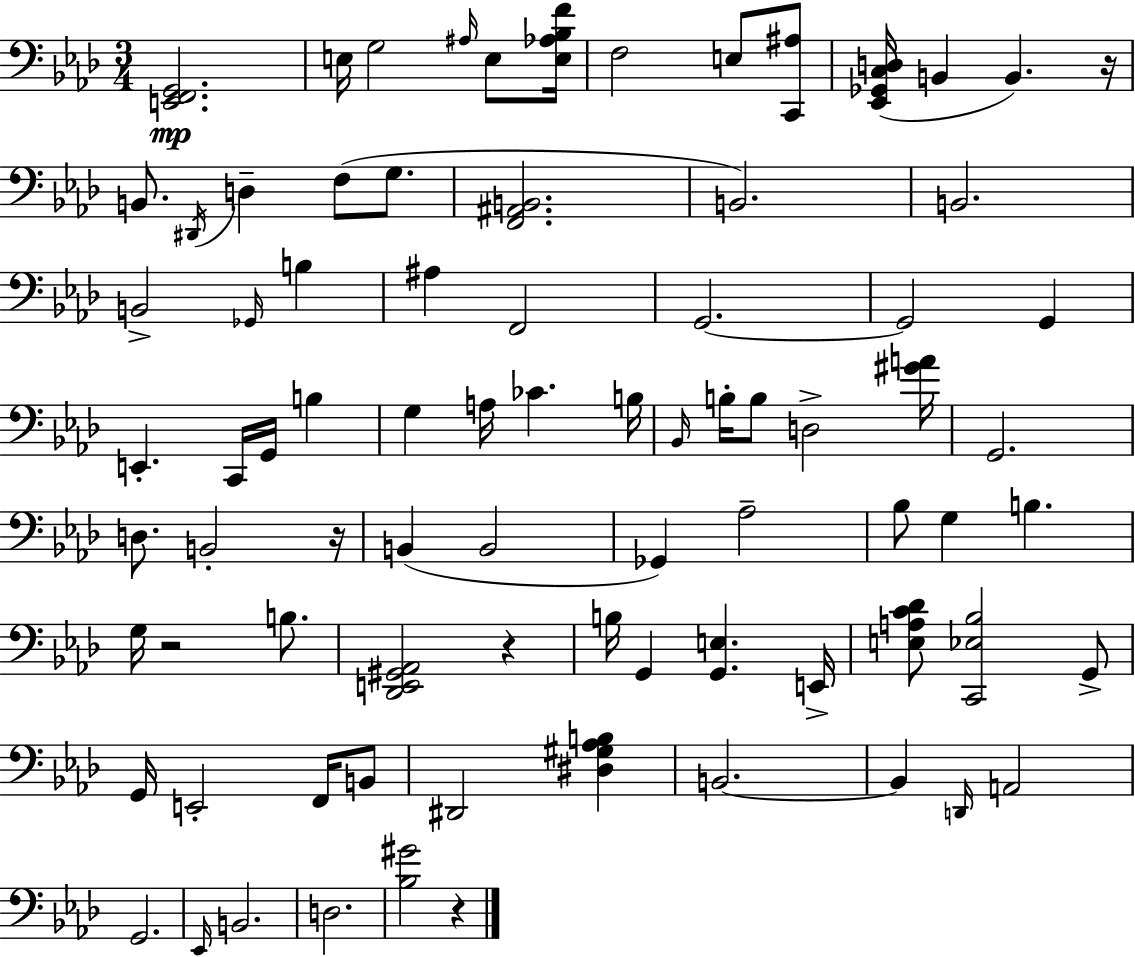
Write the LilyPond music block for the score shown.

{
  \clef bass
  \numericTimeSignature
  \time 3/4
  \key f \minor
  <e, f, g,>2.\mp | e16 g2 \grace { ais16 } e8 <e aes bes f'>16 | f2 e8 <c, ais>8 | <ees, ges, c d>16( b,4 b,4.) r16 | \break b,8. \acciaccatura { dis,16 } d4-- f8( g8. | <f, ais, b,>2. | b,2.) | b,2. | \break b,2-> \grace { ges,16 } b4 | ais4 f,2 | g,2.~ | g,2 g,4 | \break e,4.-. c,16 g,16 b4 | g4 a16 ces'4. b16 | \grace { bes,16 } b16-. b8 d2-> <gis' a'>16 | g,2. | \break d8. b,2-. r16 | b,4( b,2 | ges,4) aes2-- | bes8 g4 b4. | \break g16 r2 b8. | <des, e, gis, aes,>2 r4 | b16 g,4 <g, e>4. e,16-> | <e a c' des'>8 <c, ees bes>2 g,8-> | \break g,16 e,2-. f,16 b,8 | dis,2 <dis gis aes b>4 | b,2.~ | b,4 \grace { d,16 } a,2 | \break g,2. | \grace { ees,16 } b,2. | d2. | <bes gis'>2 r4 | \break \bar "|."
}